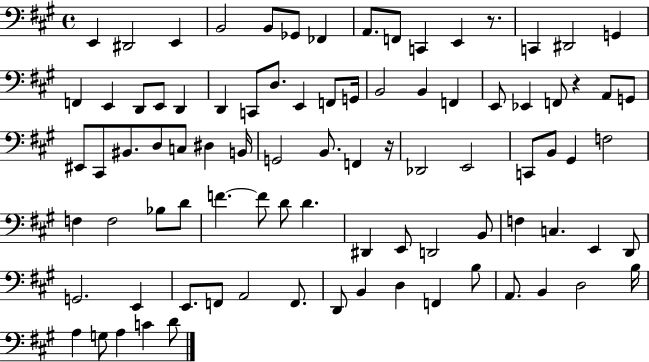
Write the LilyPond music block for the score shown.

{
  \clef bass
  \time 4/4
  \defaultTimeSignature
  \key a \major
  e,4 dis,2 e,4 | b,2 b,8 ges,8 fes,4 | a,8. f,8 c,4 e,4 r8. | c,4 dis,2 g,4 | \break f,4 e,4 d,8 e,8 d,4 | d,4 c,8 d8. e,4 f,8 g,16 | b,2 b,4 f,4 | e,8 ees,4 f,8 r4 a,8 g,8 | \break eis,8 cis,8 bis,8. d8 c8 dis4 b,16 | g,2 b,8. f,4 r16 | des,2 e,2 | c,8 b,8 gis,4 f2 | \break f4 f2 bes8 d'8 | f'4.~ f'8 d'8 d'4. | dis,4 e,8 d,2 b,8 | f4 c4. e,4 d,8 | \break g,2. e,4 | e,8. f,8 a,2 f,8. | d,8 b,4 d4 f,4 b8 | a,8. b,4 d2 b16 | \break a4 g8 a4 c'4 d'8 | \bar "|."
}